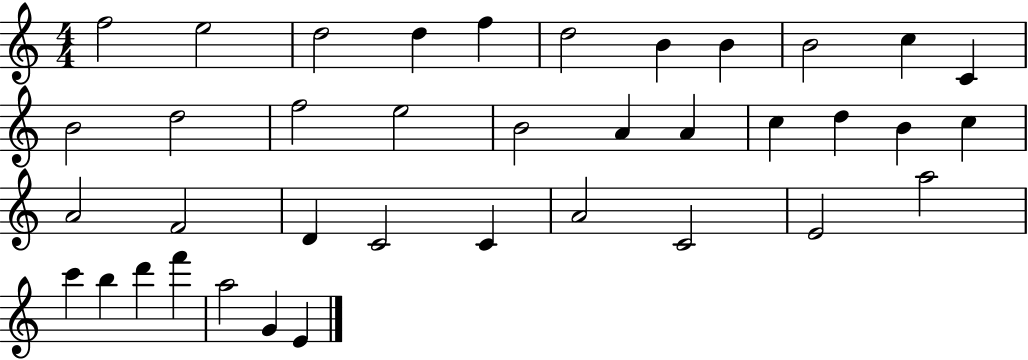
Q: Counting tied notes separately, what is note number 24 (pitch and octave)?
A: F4